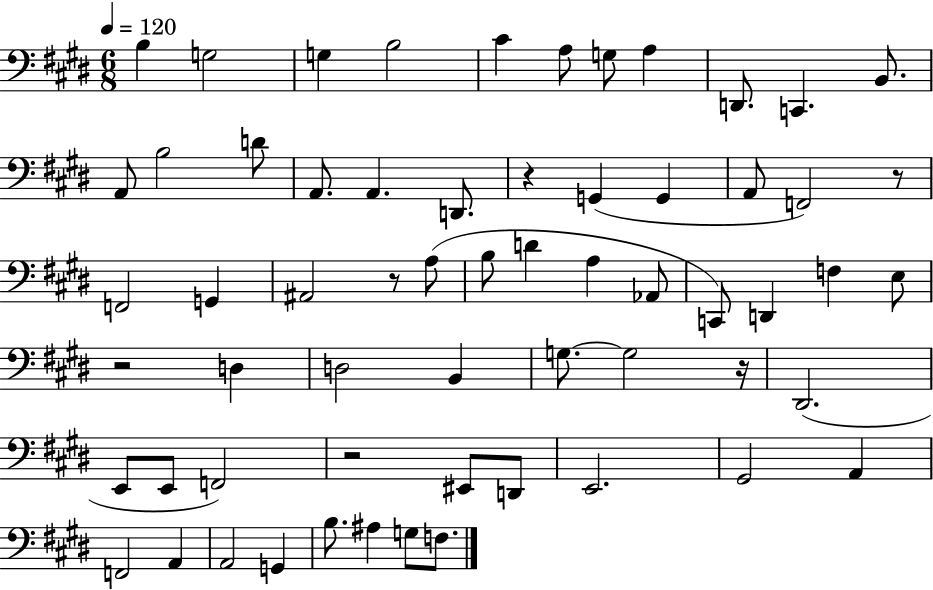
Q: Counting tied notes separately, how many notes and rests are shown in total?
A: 61